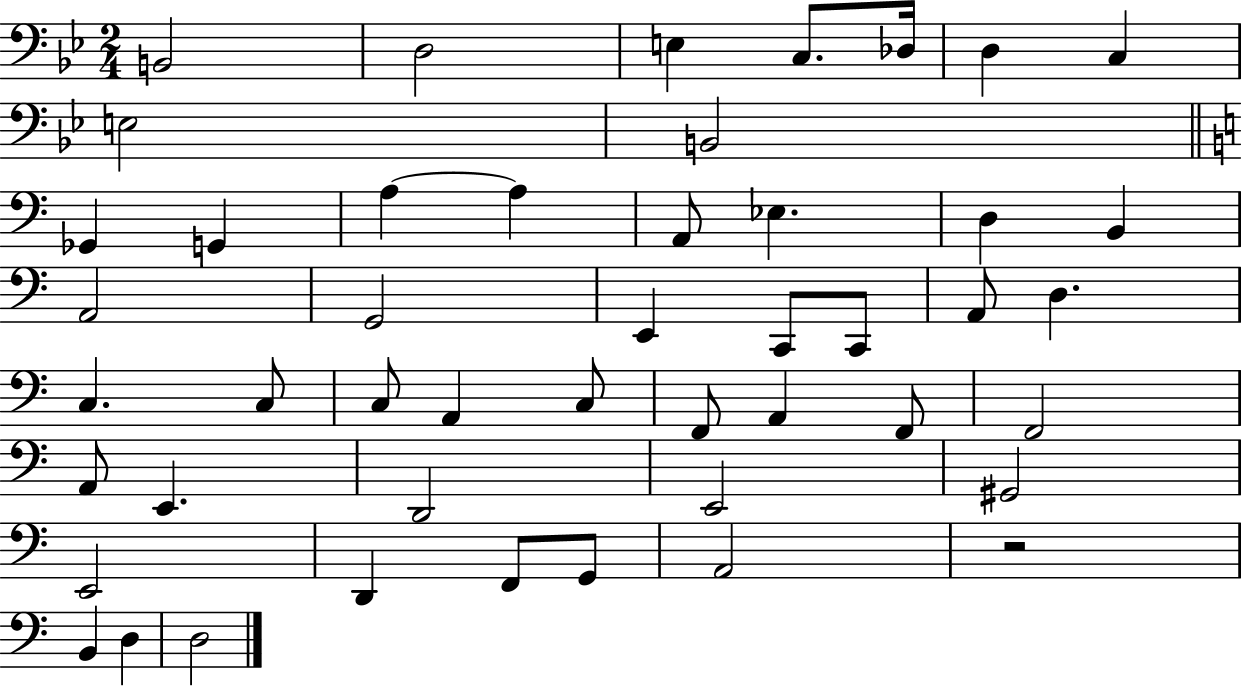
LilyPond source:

{
  \clef bass
  \numericTimeSignature
  \time 2/4
  \key bes \major
  b,2 | d2 | e4 c8. des16 | d4 c4 | \break e2 | b,2 | \bar "||" \break \key a \minor ges,4 g,4 | a4~ a4 | a,8 ees4. | d4 b,4 | \break a,2 | g,2 | e,4 c,8 c,8 | a,8 d4. | \break c4. c8 | c8 a,4 c8 | f,8 a,4 f,8 | f,2 | \break a,8 e,4. | d,2 | e,2 | gis,2 | \break e,2 | d,4 f,8 g,8 | a,2 | r2 | \break b,4 d4 | d2 | \bar "|."
}